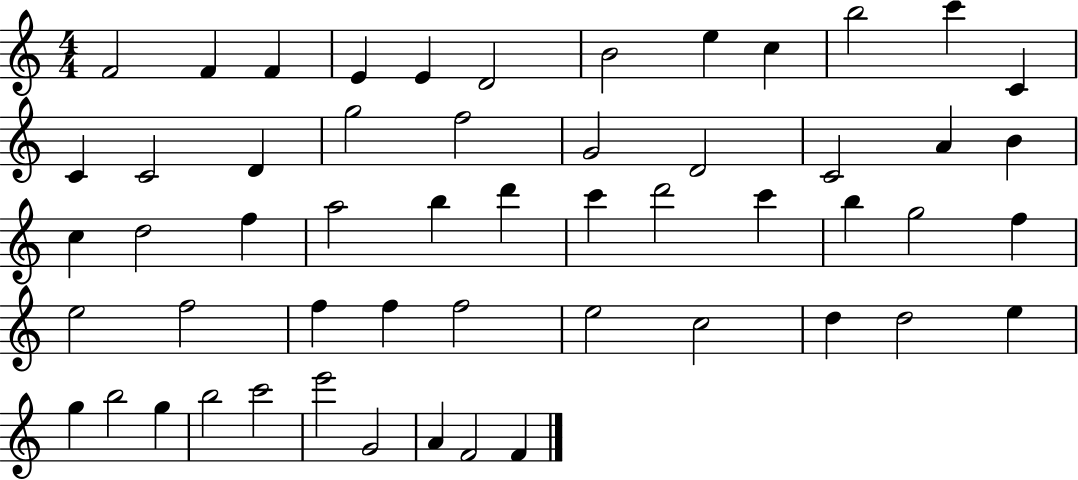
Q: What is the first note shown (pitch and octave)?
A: F4